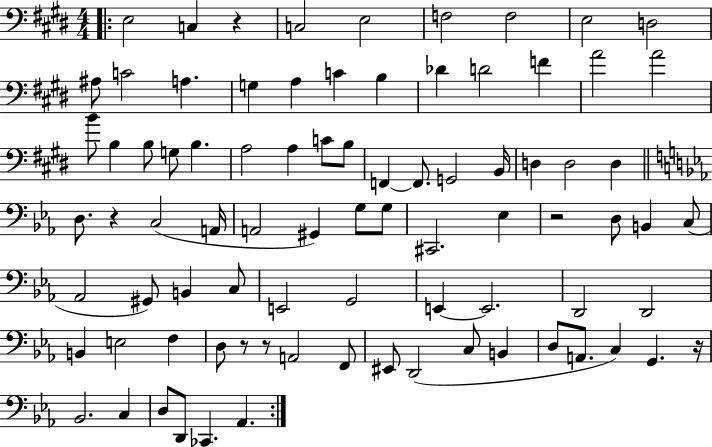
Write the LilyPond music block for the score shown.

{
  \clef bass
  \numericTimeSignature
  \time 4/4
  \key e \major
  \repeat volta 2 { \bar ".|:" e2 c4 r4 | c2 e2 | f2 f2 | e2 d2 | \break ais8 c'2 a4. | g4 a4 c'4 b4 | des'4 d'2 f'4 | a'2 a'2 | \break b'8 b4 b8 g8 b4. | a2 a4 c'8 b8 | f,4~ f,8. g,2 b,16 | d4 d2 d4 | \break \bar "||" \break \key ees \major d8. r4 c2( a,16 | a,2 gis,4) g8 g8 | cis,2. ees4 | r2 d8 b,4 c8( | \break aes,2 gis,8) b,4 c8 | e,2 g,2 | e,4~ e,2. | d,2 d,2 | \break b,4 e2 f4 | d8 r8 r8 a,2 f,8 | eis,8 d,2( c8 b,4 | d8 a,8. c4) g,4. r16 | \break bes,2. c4 | d8 d,8 ces,4. aes,4. | }
}